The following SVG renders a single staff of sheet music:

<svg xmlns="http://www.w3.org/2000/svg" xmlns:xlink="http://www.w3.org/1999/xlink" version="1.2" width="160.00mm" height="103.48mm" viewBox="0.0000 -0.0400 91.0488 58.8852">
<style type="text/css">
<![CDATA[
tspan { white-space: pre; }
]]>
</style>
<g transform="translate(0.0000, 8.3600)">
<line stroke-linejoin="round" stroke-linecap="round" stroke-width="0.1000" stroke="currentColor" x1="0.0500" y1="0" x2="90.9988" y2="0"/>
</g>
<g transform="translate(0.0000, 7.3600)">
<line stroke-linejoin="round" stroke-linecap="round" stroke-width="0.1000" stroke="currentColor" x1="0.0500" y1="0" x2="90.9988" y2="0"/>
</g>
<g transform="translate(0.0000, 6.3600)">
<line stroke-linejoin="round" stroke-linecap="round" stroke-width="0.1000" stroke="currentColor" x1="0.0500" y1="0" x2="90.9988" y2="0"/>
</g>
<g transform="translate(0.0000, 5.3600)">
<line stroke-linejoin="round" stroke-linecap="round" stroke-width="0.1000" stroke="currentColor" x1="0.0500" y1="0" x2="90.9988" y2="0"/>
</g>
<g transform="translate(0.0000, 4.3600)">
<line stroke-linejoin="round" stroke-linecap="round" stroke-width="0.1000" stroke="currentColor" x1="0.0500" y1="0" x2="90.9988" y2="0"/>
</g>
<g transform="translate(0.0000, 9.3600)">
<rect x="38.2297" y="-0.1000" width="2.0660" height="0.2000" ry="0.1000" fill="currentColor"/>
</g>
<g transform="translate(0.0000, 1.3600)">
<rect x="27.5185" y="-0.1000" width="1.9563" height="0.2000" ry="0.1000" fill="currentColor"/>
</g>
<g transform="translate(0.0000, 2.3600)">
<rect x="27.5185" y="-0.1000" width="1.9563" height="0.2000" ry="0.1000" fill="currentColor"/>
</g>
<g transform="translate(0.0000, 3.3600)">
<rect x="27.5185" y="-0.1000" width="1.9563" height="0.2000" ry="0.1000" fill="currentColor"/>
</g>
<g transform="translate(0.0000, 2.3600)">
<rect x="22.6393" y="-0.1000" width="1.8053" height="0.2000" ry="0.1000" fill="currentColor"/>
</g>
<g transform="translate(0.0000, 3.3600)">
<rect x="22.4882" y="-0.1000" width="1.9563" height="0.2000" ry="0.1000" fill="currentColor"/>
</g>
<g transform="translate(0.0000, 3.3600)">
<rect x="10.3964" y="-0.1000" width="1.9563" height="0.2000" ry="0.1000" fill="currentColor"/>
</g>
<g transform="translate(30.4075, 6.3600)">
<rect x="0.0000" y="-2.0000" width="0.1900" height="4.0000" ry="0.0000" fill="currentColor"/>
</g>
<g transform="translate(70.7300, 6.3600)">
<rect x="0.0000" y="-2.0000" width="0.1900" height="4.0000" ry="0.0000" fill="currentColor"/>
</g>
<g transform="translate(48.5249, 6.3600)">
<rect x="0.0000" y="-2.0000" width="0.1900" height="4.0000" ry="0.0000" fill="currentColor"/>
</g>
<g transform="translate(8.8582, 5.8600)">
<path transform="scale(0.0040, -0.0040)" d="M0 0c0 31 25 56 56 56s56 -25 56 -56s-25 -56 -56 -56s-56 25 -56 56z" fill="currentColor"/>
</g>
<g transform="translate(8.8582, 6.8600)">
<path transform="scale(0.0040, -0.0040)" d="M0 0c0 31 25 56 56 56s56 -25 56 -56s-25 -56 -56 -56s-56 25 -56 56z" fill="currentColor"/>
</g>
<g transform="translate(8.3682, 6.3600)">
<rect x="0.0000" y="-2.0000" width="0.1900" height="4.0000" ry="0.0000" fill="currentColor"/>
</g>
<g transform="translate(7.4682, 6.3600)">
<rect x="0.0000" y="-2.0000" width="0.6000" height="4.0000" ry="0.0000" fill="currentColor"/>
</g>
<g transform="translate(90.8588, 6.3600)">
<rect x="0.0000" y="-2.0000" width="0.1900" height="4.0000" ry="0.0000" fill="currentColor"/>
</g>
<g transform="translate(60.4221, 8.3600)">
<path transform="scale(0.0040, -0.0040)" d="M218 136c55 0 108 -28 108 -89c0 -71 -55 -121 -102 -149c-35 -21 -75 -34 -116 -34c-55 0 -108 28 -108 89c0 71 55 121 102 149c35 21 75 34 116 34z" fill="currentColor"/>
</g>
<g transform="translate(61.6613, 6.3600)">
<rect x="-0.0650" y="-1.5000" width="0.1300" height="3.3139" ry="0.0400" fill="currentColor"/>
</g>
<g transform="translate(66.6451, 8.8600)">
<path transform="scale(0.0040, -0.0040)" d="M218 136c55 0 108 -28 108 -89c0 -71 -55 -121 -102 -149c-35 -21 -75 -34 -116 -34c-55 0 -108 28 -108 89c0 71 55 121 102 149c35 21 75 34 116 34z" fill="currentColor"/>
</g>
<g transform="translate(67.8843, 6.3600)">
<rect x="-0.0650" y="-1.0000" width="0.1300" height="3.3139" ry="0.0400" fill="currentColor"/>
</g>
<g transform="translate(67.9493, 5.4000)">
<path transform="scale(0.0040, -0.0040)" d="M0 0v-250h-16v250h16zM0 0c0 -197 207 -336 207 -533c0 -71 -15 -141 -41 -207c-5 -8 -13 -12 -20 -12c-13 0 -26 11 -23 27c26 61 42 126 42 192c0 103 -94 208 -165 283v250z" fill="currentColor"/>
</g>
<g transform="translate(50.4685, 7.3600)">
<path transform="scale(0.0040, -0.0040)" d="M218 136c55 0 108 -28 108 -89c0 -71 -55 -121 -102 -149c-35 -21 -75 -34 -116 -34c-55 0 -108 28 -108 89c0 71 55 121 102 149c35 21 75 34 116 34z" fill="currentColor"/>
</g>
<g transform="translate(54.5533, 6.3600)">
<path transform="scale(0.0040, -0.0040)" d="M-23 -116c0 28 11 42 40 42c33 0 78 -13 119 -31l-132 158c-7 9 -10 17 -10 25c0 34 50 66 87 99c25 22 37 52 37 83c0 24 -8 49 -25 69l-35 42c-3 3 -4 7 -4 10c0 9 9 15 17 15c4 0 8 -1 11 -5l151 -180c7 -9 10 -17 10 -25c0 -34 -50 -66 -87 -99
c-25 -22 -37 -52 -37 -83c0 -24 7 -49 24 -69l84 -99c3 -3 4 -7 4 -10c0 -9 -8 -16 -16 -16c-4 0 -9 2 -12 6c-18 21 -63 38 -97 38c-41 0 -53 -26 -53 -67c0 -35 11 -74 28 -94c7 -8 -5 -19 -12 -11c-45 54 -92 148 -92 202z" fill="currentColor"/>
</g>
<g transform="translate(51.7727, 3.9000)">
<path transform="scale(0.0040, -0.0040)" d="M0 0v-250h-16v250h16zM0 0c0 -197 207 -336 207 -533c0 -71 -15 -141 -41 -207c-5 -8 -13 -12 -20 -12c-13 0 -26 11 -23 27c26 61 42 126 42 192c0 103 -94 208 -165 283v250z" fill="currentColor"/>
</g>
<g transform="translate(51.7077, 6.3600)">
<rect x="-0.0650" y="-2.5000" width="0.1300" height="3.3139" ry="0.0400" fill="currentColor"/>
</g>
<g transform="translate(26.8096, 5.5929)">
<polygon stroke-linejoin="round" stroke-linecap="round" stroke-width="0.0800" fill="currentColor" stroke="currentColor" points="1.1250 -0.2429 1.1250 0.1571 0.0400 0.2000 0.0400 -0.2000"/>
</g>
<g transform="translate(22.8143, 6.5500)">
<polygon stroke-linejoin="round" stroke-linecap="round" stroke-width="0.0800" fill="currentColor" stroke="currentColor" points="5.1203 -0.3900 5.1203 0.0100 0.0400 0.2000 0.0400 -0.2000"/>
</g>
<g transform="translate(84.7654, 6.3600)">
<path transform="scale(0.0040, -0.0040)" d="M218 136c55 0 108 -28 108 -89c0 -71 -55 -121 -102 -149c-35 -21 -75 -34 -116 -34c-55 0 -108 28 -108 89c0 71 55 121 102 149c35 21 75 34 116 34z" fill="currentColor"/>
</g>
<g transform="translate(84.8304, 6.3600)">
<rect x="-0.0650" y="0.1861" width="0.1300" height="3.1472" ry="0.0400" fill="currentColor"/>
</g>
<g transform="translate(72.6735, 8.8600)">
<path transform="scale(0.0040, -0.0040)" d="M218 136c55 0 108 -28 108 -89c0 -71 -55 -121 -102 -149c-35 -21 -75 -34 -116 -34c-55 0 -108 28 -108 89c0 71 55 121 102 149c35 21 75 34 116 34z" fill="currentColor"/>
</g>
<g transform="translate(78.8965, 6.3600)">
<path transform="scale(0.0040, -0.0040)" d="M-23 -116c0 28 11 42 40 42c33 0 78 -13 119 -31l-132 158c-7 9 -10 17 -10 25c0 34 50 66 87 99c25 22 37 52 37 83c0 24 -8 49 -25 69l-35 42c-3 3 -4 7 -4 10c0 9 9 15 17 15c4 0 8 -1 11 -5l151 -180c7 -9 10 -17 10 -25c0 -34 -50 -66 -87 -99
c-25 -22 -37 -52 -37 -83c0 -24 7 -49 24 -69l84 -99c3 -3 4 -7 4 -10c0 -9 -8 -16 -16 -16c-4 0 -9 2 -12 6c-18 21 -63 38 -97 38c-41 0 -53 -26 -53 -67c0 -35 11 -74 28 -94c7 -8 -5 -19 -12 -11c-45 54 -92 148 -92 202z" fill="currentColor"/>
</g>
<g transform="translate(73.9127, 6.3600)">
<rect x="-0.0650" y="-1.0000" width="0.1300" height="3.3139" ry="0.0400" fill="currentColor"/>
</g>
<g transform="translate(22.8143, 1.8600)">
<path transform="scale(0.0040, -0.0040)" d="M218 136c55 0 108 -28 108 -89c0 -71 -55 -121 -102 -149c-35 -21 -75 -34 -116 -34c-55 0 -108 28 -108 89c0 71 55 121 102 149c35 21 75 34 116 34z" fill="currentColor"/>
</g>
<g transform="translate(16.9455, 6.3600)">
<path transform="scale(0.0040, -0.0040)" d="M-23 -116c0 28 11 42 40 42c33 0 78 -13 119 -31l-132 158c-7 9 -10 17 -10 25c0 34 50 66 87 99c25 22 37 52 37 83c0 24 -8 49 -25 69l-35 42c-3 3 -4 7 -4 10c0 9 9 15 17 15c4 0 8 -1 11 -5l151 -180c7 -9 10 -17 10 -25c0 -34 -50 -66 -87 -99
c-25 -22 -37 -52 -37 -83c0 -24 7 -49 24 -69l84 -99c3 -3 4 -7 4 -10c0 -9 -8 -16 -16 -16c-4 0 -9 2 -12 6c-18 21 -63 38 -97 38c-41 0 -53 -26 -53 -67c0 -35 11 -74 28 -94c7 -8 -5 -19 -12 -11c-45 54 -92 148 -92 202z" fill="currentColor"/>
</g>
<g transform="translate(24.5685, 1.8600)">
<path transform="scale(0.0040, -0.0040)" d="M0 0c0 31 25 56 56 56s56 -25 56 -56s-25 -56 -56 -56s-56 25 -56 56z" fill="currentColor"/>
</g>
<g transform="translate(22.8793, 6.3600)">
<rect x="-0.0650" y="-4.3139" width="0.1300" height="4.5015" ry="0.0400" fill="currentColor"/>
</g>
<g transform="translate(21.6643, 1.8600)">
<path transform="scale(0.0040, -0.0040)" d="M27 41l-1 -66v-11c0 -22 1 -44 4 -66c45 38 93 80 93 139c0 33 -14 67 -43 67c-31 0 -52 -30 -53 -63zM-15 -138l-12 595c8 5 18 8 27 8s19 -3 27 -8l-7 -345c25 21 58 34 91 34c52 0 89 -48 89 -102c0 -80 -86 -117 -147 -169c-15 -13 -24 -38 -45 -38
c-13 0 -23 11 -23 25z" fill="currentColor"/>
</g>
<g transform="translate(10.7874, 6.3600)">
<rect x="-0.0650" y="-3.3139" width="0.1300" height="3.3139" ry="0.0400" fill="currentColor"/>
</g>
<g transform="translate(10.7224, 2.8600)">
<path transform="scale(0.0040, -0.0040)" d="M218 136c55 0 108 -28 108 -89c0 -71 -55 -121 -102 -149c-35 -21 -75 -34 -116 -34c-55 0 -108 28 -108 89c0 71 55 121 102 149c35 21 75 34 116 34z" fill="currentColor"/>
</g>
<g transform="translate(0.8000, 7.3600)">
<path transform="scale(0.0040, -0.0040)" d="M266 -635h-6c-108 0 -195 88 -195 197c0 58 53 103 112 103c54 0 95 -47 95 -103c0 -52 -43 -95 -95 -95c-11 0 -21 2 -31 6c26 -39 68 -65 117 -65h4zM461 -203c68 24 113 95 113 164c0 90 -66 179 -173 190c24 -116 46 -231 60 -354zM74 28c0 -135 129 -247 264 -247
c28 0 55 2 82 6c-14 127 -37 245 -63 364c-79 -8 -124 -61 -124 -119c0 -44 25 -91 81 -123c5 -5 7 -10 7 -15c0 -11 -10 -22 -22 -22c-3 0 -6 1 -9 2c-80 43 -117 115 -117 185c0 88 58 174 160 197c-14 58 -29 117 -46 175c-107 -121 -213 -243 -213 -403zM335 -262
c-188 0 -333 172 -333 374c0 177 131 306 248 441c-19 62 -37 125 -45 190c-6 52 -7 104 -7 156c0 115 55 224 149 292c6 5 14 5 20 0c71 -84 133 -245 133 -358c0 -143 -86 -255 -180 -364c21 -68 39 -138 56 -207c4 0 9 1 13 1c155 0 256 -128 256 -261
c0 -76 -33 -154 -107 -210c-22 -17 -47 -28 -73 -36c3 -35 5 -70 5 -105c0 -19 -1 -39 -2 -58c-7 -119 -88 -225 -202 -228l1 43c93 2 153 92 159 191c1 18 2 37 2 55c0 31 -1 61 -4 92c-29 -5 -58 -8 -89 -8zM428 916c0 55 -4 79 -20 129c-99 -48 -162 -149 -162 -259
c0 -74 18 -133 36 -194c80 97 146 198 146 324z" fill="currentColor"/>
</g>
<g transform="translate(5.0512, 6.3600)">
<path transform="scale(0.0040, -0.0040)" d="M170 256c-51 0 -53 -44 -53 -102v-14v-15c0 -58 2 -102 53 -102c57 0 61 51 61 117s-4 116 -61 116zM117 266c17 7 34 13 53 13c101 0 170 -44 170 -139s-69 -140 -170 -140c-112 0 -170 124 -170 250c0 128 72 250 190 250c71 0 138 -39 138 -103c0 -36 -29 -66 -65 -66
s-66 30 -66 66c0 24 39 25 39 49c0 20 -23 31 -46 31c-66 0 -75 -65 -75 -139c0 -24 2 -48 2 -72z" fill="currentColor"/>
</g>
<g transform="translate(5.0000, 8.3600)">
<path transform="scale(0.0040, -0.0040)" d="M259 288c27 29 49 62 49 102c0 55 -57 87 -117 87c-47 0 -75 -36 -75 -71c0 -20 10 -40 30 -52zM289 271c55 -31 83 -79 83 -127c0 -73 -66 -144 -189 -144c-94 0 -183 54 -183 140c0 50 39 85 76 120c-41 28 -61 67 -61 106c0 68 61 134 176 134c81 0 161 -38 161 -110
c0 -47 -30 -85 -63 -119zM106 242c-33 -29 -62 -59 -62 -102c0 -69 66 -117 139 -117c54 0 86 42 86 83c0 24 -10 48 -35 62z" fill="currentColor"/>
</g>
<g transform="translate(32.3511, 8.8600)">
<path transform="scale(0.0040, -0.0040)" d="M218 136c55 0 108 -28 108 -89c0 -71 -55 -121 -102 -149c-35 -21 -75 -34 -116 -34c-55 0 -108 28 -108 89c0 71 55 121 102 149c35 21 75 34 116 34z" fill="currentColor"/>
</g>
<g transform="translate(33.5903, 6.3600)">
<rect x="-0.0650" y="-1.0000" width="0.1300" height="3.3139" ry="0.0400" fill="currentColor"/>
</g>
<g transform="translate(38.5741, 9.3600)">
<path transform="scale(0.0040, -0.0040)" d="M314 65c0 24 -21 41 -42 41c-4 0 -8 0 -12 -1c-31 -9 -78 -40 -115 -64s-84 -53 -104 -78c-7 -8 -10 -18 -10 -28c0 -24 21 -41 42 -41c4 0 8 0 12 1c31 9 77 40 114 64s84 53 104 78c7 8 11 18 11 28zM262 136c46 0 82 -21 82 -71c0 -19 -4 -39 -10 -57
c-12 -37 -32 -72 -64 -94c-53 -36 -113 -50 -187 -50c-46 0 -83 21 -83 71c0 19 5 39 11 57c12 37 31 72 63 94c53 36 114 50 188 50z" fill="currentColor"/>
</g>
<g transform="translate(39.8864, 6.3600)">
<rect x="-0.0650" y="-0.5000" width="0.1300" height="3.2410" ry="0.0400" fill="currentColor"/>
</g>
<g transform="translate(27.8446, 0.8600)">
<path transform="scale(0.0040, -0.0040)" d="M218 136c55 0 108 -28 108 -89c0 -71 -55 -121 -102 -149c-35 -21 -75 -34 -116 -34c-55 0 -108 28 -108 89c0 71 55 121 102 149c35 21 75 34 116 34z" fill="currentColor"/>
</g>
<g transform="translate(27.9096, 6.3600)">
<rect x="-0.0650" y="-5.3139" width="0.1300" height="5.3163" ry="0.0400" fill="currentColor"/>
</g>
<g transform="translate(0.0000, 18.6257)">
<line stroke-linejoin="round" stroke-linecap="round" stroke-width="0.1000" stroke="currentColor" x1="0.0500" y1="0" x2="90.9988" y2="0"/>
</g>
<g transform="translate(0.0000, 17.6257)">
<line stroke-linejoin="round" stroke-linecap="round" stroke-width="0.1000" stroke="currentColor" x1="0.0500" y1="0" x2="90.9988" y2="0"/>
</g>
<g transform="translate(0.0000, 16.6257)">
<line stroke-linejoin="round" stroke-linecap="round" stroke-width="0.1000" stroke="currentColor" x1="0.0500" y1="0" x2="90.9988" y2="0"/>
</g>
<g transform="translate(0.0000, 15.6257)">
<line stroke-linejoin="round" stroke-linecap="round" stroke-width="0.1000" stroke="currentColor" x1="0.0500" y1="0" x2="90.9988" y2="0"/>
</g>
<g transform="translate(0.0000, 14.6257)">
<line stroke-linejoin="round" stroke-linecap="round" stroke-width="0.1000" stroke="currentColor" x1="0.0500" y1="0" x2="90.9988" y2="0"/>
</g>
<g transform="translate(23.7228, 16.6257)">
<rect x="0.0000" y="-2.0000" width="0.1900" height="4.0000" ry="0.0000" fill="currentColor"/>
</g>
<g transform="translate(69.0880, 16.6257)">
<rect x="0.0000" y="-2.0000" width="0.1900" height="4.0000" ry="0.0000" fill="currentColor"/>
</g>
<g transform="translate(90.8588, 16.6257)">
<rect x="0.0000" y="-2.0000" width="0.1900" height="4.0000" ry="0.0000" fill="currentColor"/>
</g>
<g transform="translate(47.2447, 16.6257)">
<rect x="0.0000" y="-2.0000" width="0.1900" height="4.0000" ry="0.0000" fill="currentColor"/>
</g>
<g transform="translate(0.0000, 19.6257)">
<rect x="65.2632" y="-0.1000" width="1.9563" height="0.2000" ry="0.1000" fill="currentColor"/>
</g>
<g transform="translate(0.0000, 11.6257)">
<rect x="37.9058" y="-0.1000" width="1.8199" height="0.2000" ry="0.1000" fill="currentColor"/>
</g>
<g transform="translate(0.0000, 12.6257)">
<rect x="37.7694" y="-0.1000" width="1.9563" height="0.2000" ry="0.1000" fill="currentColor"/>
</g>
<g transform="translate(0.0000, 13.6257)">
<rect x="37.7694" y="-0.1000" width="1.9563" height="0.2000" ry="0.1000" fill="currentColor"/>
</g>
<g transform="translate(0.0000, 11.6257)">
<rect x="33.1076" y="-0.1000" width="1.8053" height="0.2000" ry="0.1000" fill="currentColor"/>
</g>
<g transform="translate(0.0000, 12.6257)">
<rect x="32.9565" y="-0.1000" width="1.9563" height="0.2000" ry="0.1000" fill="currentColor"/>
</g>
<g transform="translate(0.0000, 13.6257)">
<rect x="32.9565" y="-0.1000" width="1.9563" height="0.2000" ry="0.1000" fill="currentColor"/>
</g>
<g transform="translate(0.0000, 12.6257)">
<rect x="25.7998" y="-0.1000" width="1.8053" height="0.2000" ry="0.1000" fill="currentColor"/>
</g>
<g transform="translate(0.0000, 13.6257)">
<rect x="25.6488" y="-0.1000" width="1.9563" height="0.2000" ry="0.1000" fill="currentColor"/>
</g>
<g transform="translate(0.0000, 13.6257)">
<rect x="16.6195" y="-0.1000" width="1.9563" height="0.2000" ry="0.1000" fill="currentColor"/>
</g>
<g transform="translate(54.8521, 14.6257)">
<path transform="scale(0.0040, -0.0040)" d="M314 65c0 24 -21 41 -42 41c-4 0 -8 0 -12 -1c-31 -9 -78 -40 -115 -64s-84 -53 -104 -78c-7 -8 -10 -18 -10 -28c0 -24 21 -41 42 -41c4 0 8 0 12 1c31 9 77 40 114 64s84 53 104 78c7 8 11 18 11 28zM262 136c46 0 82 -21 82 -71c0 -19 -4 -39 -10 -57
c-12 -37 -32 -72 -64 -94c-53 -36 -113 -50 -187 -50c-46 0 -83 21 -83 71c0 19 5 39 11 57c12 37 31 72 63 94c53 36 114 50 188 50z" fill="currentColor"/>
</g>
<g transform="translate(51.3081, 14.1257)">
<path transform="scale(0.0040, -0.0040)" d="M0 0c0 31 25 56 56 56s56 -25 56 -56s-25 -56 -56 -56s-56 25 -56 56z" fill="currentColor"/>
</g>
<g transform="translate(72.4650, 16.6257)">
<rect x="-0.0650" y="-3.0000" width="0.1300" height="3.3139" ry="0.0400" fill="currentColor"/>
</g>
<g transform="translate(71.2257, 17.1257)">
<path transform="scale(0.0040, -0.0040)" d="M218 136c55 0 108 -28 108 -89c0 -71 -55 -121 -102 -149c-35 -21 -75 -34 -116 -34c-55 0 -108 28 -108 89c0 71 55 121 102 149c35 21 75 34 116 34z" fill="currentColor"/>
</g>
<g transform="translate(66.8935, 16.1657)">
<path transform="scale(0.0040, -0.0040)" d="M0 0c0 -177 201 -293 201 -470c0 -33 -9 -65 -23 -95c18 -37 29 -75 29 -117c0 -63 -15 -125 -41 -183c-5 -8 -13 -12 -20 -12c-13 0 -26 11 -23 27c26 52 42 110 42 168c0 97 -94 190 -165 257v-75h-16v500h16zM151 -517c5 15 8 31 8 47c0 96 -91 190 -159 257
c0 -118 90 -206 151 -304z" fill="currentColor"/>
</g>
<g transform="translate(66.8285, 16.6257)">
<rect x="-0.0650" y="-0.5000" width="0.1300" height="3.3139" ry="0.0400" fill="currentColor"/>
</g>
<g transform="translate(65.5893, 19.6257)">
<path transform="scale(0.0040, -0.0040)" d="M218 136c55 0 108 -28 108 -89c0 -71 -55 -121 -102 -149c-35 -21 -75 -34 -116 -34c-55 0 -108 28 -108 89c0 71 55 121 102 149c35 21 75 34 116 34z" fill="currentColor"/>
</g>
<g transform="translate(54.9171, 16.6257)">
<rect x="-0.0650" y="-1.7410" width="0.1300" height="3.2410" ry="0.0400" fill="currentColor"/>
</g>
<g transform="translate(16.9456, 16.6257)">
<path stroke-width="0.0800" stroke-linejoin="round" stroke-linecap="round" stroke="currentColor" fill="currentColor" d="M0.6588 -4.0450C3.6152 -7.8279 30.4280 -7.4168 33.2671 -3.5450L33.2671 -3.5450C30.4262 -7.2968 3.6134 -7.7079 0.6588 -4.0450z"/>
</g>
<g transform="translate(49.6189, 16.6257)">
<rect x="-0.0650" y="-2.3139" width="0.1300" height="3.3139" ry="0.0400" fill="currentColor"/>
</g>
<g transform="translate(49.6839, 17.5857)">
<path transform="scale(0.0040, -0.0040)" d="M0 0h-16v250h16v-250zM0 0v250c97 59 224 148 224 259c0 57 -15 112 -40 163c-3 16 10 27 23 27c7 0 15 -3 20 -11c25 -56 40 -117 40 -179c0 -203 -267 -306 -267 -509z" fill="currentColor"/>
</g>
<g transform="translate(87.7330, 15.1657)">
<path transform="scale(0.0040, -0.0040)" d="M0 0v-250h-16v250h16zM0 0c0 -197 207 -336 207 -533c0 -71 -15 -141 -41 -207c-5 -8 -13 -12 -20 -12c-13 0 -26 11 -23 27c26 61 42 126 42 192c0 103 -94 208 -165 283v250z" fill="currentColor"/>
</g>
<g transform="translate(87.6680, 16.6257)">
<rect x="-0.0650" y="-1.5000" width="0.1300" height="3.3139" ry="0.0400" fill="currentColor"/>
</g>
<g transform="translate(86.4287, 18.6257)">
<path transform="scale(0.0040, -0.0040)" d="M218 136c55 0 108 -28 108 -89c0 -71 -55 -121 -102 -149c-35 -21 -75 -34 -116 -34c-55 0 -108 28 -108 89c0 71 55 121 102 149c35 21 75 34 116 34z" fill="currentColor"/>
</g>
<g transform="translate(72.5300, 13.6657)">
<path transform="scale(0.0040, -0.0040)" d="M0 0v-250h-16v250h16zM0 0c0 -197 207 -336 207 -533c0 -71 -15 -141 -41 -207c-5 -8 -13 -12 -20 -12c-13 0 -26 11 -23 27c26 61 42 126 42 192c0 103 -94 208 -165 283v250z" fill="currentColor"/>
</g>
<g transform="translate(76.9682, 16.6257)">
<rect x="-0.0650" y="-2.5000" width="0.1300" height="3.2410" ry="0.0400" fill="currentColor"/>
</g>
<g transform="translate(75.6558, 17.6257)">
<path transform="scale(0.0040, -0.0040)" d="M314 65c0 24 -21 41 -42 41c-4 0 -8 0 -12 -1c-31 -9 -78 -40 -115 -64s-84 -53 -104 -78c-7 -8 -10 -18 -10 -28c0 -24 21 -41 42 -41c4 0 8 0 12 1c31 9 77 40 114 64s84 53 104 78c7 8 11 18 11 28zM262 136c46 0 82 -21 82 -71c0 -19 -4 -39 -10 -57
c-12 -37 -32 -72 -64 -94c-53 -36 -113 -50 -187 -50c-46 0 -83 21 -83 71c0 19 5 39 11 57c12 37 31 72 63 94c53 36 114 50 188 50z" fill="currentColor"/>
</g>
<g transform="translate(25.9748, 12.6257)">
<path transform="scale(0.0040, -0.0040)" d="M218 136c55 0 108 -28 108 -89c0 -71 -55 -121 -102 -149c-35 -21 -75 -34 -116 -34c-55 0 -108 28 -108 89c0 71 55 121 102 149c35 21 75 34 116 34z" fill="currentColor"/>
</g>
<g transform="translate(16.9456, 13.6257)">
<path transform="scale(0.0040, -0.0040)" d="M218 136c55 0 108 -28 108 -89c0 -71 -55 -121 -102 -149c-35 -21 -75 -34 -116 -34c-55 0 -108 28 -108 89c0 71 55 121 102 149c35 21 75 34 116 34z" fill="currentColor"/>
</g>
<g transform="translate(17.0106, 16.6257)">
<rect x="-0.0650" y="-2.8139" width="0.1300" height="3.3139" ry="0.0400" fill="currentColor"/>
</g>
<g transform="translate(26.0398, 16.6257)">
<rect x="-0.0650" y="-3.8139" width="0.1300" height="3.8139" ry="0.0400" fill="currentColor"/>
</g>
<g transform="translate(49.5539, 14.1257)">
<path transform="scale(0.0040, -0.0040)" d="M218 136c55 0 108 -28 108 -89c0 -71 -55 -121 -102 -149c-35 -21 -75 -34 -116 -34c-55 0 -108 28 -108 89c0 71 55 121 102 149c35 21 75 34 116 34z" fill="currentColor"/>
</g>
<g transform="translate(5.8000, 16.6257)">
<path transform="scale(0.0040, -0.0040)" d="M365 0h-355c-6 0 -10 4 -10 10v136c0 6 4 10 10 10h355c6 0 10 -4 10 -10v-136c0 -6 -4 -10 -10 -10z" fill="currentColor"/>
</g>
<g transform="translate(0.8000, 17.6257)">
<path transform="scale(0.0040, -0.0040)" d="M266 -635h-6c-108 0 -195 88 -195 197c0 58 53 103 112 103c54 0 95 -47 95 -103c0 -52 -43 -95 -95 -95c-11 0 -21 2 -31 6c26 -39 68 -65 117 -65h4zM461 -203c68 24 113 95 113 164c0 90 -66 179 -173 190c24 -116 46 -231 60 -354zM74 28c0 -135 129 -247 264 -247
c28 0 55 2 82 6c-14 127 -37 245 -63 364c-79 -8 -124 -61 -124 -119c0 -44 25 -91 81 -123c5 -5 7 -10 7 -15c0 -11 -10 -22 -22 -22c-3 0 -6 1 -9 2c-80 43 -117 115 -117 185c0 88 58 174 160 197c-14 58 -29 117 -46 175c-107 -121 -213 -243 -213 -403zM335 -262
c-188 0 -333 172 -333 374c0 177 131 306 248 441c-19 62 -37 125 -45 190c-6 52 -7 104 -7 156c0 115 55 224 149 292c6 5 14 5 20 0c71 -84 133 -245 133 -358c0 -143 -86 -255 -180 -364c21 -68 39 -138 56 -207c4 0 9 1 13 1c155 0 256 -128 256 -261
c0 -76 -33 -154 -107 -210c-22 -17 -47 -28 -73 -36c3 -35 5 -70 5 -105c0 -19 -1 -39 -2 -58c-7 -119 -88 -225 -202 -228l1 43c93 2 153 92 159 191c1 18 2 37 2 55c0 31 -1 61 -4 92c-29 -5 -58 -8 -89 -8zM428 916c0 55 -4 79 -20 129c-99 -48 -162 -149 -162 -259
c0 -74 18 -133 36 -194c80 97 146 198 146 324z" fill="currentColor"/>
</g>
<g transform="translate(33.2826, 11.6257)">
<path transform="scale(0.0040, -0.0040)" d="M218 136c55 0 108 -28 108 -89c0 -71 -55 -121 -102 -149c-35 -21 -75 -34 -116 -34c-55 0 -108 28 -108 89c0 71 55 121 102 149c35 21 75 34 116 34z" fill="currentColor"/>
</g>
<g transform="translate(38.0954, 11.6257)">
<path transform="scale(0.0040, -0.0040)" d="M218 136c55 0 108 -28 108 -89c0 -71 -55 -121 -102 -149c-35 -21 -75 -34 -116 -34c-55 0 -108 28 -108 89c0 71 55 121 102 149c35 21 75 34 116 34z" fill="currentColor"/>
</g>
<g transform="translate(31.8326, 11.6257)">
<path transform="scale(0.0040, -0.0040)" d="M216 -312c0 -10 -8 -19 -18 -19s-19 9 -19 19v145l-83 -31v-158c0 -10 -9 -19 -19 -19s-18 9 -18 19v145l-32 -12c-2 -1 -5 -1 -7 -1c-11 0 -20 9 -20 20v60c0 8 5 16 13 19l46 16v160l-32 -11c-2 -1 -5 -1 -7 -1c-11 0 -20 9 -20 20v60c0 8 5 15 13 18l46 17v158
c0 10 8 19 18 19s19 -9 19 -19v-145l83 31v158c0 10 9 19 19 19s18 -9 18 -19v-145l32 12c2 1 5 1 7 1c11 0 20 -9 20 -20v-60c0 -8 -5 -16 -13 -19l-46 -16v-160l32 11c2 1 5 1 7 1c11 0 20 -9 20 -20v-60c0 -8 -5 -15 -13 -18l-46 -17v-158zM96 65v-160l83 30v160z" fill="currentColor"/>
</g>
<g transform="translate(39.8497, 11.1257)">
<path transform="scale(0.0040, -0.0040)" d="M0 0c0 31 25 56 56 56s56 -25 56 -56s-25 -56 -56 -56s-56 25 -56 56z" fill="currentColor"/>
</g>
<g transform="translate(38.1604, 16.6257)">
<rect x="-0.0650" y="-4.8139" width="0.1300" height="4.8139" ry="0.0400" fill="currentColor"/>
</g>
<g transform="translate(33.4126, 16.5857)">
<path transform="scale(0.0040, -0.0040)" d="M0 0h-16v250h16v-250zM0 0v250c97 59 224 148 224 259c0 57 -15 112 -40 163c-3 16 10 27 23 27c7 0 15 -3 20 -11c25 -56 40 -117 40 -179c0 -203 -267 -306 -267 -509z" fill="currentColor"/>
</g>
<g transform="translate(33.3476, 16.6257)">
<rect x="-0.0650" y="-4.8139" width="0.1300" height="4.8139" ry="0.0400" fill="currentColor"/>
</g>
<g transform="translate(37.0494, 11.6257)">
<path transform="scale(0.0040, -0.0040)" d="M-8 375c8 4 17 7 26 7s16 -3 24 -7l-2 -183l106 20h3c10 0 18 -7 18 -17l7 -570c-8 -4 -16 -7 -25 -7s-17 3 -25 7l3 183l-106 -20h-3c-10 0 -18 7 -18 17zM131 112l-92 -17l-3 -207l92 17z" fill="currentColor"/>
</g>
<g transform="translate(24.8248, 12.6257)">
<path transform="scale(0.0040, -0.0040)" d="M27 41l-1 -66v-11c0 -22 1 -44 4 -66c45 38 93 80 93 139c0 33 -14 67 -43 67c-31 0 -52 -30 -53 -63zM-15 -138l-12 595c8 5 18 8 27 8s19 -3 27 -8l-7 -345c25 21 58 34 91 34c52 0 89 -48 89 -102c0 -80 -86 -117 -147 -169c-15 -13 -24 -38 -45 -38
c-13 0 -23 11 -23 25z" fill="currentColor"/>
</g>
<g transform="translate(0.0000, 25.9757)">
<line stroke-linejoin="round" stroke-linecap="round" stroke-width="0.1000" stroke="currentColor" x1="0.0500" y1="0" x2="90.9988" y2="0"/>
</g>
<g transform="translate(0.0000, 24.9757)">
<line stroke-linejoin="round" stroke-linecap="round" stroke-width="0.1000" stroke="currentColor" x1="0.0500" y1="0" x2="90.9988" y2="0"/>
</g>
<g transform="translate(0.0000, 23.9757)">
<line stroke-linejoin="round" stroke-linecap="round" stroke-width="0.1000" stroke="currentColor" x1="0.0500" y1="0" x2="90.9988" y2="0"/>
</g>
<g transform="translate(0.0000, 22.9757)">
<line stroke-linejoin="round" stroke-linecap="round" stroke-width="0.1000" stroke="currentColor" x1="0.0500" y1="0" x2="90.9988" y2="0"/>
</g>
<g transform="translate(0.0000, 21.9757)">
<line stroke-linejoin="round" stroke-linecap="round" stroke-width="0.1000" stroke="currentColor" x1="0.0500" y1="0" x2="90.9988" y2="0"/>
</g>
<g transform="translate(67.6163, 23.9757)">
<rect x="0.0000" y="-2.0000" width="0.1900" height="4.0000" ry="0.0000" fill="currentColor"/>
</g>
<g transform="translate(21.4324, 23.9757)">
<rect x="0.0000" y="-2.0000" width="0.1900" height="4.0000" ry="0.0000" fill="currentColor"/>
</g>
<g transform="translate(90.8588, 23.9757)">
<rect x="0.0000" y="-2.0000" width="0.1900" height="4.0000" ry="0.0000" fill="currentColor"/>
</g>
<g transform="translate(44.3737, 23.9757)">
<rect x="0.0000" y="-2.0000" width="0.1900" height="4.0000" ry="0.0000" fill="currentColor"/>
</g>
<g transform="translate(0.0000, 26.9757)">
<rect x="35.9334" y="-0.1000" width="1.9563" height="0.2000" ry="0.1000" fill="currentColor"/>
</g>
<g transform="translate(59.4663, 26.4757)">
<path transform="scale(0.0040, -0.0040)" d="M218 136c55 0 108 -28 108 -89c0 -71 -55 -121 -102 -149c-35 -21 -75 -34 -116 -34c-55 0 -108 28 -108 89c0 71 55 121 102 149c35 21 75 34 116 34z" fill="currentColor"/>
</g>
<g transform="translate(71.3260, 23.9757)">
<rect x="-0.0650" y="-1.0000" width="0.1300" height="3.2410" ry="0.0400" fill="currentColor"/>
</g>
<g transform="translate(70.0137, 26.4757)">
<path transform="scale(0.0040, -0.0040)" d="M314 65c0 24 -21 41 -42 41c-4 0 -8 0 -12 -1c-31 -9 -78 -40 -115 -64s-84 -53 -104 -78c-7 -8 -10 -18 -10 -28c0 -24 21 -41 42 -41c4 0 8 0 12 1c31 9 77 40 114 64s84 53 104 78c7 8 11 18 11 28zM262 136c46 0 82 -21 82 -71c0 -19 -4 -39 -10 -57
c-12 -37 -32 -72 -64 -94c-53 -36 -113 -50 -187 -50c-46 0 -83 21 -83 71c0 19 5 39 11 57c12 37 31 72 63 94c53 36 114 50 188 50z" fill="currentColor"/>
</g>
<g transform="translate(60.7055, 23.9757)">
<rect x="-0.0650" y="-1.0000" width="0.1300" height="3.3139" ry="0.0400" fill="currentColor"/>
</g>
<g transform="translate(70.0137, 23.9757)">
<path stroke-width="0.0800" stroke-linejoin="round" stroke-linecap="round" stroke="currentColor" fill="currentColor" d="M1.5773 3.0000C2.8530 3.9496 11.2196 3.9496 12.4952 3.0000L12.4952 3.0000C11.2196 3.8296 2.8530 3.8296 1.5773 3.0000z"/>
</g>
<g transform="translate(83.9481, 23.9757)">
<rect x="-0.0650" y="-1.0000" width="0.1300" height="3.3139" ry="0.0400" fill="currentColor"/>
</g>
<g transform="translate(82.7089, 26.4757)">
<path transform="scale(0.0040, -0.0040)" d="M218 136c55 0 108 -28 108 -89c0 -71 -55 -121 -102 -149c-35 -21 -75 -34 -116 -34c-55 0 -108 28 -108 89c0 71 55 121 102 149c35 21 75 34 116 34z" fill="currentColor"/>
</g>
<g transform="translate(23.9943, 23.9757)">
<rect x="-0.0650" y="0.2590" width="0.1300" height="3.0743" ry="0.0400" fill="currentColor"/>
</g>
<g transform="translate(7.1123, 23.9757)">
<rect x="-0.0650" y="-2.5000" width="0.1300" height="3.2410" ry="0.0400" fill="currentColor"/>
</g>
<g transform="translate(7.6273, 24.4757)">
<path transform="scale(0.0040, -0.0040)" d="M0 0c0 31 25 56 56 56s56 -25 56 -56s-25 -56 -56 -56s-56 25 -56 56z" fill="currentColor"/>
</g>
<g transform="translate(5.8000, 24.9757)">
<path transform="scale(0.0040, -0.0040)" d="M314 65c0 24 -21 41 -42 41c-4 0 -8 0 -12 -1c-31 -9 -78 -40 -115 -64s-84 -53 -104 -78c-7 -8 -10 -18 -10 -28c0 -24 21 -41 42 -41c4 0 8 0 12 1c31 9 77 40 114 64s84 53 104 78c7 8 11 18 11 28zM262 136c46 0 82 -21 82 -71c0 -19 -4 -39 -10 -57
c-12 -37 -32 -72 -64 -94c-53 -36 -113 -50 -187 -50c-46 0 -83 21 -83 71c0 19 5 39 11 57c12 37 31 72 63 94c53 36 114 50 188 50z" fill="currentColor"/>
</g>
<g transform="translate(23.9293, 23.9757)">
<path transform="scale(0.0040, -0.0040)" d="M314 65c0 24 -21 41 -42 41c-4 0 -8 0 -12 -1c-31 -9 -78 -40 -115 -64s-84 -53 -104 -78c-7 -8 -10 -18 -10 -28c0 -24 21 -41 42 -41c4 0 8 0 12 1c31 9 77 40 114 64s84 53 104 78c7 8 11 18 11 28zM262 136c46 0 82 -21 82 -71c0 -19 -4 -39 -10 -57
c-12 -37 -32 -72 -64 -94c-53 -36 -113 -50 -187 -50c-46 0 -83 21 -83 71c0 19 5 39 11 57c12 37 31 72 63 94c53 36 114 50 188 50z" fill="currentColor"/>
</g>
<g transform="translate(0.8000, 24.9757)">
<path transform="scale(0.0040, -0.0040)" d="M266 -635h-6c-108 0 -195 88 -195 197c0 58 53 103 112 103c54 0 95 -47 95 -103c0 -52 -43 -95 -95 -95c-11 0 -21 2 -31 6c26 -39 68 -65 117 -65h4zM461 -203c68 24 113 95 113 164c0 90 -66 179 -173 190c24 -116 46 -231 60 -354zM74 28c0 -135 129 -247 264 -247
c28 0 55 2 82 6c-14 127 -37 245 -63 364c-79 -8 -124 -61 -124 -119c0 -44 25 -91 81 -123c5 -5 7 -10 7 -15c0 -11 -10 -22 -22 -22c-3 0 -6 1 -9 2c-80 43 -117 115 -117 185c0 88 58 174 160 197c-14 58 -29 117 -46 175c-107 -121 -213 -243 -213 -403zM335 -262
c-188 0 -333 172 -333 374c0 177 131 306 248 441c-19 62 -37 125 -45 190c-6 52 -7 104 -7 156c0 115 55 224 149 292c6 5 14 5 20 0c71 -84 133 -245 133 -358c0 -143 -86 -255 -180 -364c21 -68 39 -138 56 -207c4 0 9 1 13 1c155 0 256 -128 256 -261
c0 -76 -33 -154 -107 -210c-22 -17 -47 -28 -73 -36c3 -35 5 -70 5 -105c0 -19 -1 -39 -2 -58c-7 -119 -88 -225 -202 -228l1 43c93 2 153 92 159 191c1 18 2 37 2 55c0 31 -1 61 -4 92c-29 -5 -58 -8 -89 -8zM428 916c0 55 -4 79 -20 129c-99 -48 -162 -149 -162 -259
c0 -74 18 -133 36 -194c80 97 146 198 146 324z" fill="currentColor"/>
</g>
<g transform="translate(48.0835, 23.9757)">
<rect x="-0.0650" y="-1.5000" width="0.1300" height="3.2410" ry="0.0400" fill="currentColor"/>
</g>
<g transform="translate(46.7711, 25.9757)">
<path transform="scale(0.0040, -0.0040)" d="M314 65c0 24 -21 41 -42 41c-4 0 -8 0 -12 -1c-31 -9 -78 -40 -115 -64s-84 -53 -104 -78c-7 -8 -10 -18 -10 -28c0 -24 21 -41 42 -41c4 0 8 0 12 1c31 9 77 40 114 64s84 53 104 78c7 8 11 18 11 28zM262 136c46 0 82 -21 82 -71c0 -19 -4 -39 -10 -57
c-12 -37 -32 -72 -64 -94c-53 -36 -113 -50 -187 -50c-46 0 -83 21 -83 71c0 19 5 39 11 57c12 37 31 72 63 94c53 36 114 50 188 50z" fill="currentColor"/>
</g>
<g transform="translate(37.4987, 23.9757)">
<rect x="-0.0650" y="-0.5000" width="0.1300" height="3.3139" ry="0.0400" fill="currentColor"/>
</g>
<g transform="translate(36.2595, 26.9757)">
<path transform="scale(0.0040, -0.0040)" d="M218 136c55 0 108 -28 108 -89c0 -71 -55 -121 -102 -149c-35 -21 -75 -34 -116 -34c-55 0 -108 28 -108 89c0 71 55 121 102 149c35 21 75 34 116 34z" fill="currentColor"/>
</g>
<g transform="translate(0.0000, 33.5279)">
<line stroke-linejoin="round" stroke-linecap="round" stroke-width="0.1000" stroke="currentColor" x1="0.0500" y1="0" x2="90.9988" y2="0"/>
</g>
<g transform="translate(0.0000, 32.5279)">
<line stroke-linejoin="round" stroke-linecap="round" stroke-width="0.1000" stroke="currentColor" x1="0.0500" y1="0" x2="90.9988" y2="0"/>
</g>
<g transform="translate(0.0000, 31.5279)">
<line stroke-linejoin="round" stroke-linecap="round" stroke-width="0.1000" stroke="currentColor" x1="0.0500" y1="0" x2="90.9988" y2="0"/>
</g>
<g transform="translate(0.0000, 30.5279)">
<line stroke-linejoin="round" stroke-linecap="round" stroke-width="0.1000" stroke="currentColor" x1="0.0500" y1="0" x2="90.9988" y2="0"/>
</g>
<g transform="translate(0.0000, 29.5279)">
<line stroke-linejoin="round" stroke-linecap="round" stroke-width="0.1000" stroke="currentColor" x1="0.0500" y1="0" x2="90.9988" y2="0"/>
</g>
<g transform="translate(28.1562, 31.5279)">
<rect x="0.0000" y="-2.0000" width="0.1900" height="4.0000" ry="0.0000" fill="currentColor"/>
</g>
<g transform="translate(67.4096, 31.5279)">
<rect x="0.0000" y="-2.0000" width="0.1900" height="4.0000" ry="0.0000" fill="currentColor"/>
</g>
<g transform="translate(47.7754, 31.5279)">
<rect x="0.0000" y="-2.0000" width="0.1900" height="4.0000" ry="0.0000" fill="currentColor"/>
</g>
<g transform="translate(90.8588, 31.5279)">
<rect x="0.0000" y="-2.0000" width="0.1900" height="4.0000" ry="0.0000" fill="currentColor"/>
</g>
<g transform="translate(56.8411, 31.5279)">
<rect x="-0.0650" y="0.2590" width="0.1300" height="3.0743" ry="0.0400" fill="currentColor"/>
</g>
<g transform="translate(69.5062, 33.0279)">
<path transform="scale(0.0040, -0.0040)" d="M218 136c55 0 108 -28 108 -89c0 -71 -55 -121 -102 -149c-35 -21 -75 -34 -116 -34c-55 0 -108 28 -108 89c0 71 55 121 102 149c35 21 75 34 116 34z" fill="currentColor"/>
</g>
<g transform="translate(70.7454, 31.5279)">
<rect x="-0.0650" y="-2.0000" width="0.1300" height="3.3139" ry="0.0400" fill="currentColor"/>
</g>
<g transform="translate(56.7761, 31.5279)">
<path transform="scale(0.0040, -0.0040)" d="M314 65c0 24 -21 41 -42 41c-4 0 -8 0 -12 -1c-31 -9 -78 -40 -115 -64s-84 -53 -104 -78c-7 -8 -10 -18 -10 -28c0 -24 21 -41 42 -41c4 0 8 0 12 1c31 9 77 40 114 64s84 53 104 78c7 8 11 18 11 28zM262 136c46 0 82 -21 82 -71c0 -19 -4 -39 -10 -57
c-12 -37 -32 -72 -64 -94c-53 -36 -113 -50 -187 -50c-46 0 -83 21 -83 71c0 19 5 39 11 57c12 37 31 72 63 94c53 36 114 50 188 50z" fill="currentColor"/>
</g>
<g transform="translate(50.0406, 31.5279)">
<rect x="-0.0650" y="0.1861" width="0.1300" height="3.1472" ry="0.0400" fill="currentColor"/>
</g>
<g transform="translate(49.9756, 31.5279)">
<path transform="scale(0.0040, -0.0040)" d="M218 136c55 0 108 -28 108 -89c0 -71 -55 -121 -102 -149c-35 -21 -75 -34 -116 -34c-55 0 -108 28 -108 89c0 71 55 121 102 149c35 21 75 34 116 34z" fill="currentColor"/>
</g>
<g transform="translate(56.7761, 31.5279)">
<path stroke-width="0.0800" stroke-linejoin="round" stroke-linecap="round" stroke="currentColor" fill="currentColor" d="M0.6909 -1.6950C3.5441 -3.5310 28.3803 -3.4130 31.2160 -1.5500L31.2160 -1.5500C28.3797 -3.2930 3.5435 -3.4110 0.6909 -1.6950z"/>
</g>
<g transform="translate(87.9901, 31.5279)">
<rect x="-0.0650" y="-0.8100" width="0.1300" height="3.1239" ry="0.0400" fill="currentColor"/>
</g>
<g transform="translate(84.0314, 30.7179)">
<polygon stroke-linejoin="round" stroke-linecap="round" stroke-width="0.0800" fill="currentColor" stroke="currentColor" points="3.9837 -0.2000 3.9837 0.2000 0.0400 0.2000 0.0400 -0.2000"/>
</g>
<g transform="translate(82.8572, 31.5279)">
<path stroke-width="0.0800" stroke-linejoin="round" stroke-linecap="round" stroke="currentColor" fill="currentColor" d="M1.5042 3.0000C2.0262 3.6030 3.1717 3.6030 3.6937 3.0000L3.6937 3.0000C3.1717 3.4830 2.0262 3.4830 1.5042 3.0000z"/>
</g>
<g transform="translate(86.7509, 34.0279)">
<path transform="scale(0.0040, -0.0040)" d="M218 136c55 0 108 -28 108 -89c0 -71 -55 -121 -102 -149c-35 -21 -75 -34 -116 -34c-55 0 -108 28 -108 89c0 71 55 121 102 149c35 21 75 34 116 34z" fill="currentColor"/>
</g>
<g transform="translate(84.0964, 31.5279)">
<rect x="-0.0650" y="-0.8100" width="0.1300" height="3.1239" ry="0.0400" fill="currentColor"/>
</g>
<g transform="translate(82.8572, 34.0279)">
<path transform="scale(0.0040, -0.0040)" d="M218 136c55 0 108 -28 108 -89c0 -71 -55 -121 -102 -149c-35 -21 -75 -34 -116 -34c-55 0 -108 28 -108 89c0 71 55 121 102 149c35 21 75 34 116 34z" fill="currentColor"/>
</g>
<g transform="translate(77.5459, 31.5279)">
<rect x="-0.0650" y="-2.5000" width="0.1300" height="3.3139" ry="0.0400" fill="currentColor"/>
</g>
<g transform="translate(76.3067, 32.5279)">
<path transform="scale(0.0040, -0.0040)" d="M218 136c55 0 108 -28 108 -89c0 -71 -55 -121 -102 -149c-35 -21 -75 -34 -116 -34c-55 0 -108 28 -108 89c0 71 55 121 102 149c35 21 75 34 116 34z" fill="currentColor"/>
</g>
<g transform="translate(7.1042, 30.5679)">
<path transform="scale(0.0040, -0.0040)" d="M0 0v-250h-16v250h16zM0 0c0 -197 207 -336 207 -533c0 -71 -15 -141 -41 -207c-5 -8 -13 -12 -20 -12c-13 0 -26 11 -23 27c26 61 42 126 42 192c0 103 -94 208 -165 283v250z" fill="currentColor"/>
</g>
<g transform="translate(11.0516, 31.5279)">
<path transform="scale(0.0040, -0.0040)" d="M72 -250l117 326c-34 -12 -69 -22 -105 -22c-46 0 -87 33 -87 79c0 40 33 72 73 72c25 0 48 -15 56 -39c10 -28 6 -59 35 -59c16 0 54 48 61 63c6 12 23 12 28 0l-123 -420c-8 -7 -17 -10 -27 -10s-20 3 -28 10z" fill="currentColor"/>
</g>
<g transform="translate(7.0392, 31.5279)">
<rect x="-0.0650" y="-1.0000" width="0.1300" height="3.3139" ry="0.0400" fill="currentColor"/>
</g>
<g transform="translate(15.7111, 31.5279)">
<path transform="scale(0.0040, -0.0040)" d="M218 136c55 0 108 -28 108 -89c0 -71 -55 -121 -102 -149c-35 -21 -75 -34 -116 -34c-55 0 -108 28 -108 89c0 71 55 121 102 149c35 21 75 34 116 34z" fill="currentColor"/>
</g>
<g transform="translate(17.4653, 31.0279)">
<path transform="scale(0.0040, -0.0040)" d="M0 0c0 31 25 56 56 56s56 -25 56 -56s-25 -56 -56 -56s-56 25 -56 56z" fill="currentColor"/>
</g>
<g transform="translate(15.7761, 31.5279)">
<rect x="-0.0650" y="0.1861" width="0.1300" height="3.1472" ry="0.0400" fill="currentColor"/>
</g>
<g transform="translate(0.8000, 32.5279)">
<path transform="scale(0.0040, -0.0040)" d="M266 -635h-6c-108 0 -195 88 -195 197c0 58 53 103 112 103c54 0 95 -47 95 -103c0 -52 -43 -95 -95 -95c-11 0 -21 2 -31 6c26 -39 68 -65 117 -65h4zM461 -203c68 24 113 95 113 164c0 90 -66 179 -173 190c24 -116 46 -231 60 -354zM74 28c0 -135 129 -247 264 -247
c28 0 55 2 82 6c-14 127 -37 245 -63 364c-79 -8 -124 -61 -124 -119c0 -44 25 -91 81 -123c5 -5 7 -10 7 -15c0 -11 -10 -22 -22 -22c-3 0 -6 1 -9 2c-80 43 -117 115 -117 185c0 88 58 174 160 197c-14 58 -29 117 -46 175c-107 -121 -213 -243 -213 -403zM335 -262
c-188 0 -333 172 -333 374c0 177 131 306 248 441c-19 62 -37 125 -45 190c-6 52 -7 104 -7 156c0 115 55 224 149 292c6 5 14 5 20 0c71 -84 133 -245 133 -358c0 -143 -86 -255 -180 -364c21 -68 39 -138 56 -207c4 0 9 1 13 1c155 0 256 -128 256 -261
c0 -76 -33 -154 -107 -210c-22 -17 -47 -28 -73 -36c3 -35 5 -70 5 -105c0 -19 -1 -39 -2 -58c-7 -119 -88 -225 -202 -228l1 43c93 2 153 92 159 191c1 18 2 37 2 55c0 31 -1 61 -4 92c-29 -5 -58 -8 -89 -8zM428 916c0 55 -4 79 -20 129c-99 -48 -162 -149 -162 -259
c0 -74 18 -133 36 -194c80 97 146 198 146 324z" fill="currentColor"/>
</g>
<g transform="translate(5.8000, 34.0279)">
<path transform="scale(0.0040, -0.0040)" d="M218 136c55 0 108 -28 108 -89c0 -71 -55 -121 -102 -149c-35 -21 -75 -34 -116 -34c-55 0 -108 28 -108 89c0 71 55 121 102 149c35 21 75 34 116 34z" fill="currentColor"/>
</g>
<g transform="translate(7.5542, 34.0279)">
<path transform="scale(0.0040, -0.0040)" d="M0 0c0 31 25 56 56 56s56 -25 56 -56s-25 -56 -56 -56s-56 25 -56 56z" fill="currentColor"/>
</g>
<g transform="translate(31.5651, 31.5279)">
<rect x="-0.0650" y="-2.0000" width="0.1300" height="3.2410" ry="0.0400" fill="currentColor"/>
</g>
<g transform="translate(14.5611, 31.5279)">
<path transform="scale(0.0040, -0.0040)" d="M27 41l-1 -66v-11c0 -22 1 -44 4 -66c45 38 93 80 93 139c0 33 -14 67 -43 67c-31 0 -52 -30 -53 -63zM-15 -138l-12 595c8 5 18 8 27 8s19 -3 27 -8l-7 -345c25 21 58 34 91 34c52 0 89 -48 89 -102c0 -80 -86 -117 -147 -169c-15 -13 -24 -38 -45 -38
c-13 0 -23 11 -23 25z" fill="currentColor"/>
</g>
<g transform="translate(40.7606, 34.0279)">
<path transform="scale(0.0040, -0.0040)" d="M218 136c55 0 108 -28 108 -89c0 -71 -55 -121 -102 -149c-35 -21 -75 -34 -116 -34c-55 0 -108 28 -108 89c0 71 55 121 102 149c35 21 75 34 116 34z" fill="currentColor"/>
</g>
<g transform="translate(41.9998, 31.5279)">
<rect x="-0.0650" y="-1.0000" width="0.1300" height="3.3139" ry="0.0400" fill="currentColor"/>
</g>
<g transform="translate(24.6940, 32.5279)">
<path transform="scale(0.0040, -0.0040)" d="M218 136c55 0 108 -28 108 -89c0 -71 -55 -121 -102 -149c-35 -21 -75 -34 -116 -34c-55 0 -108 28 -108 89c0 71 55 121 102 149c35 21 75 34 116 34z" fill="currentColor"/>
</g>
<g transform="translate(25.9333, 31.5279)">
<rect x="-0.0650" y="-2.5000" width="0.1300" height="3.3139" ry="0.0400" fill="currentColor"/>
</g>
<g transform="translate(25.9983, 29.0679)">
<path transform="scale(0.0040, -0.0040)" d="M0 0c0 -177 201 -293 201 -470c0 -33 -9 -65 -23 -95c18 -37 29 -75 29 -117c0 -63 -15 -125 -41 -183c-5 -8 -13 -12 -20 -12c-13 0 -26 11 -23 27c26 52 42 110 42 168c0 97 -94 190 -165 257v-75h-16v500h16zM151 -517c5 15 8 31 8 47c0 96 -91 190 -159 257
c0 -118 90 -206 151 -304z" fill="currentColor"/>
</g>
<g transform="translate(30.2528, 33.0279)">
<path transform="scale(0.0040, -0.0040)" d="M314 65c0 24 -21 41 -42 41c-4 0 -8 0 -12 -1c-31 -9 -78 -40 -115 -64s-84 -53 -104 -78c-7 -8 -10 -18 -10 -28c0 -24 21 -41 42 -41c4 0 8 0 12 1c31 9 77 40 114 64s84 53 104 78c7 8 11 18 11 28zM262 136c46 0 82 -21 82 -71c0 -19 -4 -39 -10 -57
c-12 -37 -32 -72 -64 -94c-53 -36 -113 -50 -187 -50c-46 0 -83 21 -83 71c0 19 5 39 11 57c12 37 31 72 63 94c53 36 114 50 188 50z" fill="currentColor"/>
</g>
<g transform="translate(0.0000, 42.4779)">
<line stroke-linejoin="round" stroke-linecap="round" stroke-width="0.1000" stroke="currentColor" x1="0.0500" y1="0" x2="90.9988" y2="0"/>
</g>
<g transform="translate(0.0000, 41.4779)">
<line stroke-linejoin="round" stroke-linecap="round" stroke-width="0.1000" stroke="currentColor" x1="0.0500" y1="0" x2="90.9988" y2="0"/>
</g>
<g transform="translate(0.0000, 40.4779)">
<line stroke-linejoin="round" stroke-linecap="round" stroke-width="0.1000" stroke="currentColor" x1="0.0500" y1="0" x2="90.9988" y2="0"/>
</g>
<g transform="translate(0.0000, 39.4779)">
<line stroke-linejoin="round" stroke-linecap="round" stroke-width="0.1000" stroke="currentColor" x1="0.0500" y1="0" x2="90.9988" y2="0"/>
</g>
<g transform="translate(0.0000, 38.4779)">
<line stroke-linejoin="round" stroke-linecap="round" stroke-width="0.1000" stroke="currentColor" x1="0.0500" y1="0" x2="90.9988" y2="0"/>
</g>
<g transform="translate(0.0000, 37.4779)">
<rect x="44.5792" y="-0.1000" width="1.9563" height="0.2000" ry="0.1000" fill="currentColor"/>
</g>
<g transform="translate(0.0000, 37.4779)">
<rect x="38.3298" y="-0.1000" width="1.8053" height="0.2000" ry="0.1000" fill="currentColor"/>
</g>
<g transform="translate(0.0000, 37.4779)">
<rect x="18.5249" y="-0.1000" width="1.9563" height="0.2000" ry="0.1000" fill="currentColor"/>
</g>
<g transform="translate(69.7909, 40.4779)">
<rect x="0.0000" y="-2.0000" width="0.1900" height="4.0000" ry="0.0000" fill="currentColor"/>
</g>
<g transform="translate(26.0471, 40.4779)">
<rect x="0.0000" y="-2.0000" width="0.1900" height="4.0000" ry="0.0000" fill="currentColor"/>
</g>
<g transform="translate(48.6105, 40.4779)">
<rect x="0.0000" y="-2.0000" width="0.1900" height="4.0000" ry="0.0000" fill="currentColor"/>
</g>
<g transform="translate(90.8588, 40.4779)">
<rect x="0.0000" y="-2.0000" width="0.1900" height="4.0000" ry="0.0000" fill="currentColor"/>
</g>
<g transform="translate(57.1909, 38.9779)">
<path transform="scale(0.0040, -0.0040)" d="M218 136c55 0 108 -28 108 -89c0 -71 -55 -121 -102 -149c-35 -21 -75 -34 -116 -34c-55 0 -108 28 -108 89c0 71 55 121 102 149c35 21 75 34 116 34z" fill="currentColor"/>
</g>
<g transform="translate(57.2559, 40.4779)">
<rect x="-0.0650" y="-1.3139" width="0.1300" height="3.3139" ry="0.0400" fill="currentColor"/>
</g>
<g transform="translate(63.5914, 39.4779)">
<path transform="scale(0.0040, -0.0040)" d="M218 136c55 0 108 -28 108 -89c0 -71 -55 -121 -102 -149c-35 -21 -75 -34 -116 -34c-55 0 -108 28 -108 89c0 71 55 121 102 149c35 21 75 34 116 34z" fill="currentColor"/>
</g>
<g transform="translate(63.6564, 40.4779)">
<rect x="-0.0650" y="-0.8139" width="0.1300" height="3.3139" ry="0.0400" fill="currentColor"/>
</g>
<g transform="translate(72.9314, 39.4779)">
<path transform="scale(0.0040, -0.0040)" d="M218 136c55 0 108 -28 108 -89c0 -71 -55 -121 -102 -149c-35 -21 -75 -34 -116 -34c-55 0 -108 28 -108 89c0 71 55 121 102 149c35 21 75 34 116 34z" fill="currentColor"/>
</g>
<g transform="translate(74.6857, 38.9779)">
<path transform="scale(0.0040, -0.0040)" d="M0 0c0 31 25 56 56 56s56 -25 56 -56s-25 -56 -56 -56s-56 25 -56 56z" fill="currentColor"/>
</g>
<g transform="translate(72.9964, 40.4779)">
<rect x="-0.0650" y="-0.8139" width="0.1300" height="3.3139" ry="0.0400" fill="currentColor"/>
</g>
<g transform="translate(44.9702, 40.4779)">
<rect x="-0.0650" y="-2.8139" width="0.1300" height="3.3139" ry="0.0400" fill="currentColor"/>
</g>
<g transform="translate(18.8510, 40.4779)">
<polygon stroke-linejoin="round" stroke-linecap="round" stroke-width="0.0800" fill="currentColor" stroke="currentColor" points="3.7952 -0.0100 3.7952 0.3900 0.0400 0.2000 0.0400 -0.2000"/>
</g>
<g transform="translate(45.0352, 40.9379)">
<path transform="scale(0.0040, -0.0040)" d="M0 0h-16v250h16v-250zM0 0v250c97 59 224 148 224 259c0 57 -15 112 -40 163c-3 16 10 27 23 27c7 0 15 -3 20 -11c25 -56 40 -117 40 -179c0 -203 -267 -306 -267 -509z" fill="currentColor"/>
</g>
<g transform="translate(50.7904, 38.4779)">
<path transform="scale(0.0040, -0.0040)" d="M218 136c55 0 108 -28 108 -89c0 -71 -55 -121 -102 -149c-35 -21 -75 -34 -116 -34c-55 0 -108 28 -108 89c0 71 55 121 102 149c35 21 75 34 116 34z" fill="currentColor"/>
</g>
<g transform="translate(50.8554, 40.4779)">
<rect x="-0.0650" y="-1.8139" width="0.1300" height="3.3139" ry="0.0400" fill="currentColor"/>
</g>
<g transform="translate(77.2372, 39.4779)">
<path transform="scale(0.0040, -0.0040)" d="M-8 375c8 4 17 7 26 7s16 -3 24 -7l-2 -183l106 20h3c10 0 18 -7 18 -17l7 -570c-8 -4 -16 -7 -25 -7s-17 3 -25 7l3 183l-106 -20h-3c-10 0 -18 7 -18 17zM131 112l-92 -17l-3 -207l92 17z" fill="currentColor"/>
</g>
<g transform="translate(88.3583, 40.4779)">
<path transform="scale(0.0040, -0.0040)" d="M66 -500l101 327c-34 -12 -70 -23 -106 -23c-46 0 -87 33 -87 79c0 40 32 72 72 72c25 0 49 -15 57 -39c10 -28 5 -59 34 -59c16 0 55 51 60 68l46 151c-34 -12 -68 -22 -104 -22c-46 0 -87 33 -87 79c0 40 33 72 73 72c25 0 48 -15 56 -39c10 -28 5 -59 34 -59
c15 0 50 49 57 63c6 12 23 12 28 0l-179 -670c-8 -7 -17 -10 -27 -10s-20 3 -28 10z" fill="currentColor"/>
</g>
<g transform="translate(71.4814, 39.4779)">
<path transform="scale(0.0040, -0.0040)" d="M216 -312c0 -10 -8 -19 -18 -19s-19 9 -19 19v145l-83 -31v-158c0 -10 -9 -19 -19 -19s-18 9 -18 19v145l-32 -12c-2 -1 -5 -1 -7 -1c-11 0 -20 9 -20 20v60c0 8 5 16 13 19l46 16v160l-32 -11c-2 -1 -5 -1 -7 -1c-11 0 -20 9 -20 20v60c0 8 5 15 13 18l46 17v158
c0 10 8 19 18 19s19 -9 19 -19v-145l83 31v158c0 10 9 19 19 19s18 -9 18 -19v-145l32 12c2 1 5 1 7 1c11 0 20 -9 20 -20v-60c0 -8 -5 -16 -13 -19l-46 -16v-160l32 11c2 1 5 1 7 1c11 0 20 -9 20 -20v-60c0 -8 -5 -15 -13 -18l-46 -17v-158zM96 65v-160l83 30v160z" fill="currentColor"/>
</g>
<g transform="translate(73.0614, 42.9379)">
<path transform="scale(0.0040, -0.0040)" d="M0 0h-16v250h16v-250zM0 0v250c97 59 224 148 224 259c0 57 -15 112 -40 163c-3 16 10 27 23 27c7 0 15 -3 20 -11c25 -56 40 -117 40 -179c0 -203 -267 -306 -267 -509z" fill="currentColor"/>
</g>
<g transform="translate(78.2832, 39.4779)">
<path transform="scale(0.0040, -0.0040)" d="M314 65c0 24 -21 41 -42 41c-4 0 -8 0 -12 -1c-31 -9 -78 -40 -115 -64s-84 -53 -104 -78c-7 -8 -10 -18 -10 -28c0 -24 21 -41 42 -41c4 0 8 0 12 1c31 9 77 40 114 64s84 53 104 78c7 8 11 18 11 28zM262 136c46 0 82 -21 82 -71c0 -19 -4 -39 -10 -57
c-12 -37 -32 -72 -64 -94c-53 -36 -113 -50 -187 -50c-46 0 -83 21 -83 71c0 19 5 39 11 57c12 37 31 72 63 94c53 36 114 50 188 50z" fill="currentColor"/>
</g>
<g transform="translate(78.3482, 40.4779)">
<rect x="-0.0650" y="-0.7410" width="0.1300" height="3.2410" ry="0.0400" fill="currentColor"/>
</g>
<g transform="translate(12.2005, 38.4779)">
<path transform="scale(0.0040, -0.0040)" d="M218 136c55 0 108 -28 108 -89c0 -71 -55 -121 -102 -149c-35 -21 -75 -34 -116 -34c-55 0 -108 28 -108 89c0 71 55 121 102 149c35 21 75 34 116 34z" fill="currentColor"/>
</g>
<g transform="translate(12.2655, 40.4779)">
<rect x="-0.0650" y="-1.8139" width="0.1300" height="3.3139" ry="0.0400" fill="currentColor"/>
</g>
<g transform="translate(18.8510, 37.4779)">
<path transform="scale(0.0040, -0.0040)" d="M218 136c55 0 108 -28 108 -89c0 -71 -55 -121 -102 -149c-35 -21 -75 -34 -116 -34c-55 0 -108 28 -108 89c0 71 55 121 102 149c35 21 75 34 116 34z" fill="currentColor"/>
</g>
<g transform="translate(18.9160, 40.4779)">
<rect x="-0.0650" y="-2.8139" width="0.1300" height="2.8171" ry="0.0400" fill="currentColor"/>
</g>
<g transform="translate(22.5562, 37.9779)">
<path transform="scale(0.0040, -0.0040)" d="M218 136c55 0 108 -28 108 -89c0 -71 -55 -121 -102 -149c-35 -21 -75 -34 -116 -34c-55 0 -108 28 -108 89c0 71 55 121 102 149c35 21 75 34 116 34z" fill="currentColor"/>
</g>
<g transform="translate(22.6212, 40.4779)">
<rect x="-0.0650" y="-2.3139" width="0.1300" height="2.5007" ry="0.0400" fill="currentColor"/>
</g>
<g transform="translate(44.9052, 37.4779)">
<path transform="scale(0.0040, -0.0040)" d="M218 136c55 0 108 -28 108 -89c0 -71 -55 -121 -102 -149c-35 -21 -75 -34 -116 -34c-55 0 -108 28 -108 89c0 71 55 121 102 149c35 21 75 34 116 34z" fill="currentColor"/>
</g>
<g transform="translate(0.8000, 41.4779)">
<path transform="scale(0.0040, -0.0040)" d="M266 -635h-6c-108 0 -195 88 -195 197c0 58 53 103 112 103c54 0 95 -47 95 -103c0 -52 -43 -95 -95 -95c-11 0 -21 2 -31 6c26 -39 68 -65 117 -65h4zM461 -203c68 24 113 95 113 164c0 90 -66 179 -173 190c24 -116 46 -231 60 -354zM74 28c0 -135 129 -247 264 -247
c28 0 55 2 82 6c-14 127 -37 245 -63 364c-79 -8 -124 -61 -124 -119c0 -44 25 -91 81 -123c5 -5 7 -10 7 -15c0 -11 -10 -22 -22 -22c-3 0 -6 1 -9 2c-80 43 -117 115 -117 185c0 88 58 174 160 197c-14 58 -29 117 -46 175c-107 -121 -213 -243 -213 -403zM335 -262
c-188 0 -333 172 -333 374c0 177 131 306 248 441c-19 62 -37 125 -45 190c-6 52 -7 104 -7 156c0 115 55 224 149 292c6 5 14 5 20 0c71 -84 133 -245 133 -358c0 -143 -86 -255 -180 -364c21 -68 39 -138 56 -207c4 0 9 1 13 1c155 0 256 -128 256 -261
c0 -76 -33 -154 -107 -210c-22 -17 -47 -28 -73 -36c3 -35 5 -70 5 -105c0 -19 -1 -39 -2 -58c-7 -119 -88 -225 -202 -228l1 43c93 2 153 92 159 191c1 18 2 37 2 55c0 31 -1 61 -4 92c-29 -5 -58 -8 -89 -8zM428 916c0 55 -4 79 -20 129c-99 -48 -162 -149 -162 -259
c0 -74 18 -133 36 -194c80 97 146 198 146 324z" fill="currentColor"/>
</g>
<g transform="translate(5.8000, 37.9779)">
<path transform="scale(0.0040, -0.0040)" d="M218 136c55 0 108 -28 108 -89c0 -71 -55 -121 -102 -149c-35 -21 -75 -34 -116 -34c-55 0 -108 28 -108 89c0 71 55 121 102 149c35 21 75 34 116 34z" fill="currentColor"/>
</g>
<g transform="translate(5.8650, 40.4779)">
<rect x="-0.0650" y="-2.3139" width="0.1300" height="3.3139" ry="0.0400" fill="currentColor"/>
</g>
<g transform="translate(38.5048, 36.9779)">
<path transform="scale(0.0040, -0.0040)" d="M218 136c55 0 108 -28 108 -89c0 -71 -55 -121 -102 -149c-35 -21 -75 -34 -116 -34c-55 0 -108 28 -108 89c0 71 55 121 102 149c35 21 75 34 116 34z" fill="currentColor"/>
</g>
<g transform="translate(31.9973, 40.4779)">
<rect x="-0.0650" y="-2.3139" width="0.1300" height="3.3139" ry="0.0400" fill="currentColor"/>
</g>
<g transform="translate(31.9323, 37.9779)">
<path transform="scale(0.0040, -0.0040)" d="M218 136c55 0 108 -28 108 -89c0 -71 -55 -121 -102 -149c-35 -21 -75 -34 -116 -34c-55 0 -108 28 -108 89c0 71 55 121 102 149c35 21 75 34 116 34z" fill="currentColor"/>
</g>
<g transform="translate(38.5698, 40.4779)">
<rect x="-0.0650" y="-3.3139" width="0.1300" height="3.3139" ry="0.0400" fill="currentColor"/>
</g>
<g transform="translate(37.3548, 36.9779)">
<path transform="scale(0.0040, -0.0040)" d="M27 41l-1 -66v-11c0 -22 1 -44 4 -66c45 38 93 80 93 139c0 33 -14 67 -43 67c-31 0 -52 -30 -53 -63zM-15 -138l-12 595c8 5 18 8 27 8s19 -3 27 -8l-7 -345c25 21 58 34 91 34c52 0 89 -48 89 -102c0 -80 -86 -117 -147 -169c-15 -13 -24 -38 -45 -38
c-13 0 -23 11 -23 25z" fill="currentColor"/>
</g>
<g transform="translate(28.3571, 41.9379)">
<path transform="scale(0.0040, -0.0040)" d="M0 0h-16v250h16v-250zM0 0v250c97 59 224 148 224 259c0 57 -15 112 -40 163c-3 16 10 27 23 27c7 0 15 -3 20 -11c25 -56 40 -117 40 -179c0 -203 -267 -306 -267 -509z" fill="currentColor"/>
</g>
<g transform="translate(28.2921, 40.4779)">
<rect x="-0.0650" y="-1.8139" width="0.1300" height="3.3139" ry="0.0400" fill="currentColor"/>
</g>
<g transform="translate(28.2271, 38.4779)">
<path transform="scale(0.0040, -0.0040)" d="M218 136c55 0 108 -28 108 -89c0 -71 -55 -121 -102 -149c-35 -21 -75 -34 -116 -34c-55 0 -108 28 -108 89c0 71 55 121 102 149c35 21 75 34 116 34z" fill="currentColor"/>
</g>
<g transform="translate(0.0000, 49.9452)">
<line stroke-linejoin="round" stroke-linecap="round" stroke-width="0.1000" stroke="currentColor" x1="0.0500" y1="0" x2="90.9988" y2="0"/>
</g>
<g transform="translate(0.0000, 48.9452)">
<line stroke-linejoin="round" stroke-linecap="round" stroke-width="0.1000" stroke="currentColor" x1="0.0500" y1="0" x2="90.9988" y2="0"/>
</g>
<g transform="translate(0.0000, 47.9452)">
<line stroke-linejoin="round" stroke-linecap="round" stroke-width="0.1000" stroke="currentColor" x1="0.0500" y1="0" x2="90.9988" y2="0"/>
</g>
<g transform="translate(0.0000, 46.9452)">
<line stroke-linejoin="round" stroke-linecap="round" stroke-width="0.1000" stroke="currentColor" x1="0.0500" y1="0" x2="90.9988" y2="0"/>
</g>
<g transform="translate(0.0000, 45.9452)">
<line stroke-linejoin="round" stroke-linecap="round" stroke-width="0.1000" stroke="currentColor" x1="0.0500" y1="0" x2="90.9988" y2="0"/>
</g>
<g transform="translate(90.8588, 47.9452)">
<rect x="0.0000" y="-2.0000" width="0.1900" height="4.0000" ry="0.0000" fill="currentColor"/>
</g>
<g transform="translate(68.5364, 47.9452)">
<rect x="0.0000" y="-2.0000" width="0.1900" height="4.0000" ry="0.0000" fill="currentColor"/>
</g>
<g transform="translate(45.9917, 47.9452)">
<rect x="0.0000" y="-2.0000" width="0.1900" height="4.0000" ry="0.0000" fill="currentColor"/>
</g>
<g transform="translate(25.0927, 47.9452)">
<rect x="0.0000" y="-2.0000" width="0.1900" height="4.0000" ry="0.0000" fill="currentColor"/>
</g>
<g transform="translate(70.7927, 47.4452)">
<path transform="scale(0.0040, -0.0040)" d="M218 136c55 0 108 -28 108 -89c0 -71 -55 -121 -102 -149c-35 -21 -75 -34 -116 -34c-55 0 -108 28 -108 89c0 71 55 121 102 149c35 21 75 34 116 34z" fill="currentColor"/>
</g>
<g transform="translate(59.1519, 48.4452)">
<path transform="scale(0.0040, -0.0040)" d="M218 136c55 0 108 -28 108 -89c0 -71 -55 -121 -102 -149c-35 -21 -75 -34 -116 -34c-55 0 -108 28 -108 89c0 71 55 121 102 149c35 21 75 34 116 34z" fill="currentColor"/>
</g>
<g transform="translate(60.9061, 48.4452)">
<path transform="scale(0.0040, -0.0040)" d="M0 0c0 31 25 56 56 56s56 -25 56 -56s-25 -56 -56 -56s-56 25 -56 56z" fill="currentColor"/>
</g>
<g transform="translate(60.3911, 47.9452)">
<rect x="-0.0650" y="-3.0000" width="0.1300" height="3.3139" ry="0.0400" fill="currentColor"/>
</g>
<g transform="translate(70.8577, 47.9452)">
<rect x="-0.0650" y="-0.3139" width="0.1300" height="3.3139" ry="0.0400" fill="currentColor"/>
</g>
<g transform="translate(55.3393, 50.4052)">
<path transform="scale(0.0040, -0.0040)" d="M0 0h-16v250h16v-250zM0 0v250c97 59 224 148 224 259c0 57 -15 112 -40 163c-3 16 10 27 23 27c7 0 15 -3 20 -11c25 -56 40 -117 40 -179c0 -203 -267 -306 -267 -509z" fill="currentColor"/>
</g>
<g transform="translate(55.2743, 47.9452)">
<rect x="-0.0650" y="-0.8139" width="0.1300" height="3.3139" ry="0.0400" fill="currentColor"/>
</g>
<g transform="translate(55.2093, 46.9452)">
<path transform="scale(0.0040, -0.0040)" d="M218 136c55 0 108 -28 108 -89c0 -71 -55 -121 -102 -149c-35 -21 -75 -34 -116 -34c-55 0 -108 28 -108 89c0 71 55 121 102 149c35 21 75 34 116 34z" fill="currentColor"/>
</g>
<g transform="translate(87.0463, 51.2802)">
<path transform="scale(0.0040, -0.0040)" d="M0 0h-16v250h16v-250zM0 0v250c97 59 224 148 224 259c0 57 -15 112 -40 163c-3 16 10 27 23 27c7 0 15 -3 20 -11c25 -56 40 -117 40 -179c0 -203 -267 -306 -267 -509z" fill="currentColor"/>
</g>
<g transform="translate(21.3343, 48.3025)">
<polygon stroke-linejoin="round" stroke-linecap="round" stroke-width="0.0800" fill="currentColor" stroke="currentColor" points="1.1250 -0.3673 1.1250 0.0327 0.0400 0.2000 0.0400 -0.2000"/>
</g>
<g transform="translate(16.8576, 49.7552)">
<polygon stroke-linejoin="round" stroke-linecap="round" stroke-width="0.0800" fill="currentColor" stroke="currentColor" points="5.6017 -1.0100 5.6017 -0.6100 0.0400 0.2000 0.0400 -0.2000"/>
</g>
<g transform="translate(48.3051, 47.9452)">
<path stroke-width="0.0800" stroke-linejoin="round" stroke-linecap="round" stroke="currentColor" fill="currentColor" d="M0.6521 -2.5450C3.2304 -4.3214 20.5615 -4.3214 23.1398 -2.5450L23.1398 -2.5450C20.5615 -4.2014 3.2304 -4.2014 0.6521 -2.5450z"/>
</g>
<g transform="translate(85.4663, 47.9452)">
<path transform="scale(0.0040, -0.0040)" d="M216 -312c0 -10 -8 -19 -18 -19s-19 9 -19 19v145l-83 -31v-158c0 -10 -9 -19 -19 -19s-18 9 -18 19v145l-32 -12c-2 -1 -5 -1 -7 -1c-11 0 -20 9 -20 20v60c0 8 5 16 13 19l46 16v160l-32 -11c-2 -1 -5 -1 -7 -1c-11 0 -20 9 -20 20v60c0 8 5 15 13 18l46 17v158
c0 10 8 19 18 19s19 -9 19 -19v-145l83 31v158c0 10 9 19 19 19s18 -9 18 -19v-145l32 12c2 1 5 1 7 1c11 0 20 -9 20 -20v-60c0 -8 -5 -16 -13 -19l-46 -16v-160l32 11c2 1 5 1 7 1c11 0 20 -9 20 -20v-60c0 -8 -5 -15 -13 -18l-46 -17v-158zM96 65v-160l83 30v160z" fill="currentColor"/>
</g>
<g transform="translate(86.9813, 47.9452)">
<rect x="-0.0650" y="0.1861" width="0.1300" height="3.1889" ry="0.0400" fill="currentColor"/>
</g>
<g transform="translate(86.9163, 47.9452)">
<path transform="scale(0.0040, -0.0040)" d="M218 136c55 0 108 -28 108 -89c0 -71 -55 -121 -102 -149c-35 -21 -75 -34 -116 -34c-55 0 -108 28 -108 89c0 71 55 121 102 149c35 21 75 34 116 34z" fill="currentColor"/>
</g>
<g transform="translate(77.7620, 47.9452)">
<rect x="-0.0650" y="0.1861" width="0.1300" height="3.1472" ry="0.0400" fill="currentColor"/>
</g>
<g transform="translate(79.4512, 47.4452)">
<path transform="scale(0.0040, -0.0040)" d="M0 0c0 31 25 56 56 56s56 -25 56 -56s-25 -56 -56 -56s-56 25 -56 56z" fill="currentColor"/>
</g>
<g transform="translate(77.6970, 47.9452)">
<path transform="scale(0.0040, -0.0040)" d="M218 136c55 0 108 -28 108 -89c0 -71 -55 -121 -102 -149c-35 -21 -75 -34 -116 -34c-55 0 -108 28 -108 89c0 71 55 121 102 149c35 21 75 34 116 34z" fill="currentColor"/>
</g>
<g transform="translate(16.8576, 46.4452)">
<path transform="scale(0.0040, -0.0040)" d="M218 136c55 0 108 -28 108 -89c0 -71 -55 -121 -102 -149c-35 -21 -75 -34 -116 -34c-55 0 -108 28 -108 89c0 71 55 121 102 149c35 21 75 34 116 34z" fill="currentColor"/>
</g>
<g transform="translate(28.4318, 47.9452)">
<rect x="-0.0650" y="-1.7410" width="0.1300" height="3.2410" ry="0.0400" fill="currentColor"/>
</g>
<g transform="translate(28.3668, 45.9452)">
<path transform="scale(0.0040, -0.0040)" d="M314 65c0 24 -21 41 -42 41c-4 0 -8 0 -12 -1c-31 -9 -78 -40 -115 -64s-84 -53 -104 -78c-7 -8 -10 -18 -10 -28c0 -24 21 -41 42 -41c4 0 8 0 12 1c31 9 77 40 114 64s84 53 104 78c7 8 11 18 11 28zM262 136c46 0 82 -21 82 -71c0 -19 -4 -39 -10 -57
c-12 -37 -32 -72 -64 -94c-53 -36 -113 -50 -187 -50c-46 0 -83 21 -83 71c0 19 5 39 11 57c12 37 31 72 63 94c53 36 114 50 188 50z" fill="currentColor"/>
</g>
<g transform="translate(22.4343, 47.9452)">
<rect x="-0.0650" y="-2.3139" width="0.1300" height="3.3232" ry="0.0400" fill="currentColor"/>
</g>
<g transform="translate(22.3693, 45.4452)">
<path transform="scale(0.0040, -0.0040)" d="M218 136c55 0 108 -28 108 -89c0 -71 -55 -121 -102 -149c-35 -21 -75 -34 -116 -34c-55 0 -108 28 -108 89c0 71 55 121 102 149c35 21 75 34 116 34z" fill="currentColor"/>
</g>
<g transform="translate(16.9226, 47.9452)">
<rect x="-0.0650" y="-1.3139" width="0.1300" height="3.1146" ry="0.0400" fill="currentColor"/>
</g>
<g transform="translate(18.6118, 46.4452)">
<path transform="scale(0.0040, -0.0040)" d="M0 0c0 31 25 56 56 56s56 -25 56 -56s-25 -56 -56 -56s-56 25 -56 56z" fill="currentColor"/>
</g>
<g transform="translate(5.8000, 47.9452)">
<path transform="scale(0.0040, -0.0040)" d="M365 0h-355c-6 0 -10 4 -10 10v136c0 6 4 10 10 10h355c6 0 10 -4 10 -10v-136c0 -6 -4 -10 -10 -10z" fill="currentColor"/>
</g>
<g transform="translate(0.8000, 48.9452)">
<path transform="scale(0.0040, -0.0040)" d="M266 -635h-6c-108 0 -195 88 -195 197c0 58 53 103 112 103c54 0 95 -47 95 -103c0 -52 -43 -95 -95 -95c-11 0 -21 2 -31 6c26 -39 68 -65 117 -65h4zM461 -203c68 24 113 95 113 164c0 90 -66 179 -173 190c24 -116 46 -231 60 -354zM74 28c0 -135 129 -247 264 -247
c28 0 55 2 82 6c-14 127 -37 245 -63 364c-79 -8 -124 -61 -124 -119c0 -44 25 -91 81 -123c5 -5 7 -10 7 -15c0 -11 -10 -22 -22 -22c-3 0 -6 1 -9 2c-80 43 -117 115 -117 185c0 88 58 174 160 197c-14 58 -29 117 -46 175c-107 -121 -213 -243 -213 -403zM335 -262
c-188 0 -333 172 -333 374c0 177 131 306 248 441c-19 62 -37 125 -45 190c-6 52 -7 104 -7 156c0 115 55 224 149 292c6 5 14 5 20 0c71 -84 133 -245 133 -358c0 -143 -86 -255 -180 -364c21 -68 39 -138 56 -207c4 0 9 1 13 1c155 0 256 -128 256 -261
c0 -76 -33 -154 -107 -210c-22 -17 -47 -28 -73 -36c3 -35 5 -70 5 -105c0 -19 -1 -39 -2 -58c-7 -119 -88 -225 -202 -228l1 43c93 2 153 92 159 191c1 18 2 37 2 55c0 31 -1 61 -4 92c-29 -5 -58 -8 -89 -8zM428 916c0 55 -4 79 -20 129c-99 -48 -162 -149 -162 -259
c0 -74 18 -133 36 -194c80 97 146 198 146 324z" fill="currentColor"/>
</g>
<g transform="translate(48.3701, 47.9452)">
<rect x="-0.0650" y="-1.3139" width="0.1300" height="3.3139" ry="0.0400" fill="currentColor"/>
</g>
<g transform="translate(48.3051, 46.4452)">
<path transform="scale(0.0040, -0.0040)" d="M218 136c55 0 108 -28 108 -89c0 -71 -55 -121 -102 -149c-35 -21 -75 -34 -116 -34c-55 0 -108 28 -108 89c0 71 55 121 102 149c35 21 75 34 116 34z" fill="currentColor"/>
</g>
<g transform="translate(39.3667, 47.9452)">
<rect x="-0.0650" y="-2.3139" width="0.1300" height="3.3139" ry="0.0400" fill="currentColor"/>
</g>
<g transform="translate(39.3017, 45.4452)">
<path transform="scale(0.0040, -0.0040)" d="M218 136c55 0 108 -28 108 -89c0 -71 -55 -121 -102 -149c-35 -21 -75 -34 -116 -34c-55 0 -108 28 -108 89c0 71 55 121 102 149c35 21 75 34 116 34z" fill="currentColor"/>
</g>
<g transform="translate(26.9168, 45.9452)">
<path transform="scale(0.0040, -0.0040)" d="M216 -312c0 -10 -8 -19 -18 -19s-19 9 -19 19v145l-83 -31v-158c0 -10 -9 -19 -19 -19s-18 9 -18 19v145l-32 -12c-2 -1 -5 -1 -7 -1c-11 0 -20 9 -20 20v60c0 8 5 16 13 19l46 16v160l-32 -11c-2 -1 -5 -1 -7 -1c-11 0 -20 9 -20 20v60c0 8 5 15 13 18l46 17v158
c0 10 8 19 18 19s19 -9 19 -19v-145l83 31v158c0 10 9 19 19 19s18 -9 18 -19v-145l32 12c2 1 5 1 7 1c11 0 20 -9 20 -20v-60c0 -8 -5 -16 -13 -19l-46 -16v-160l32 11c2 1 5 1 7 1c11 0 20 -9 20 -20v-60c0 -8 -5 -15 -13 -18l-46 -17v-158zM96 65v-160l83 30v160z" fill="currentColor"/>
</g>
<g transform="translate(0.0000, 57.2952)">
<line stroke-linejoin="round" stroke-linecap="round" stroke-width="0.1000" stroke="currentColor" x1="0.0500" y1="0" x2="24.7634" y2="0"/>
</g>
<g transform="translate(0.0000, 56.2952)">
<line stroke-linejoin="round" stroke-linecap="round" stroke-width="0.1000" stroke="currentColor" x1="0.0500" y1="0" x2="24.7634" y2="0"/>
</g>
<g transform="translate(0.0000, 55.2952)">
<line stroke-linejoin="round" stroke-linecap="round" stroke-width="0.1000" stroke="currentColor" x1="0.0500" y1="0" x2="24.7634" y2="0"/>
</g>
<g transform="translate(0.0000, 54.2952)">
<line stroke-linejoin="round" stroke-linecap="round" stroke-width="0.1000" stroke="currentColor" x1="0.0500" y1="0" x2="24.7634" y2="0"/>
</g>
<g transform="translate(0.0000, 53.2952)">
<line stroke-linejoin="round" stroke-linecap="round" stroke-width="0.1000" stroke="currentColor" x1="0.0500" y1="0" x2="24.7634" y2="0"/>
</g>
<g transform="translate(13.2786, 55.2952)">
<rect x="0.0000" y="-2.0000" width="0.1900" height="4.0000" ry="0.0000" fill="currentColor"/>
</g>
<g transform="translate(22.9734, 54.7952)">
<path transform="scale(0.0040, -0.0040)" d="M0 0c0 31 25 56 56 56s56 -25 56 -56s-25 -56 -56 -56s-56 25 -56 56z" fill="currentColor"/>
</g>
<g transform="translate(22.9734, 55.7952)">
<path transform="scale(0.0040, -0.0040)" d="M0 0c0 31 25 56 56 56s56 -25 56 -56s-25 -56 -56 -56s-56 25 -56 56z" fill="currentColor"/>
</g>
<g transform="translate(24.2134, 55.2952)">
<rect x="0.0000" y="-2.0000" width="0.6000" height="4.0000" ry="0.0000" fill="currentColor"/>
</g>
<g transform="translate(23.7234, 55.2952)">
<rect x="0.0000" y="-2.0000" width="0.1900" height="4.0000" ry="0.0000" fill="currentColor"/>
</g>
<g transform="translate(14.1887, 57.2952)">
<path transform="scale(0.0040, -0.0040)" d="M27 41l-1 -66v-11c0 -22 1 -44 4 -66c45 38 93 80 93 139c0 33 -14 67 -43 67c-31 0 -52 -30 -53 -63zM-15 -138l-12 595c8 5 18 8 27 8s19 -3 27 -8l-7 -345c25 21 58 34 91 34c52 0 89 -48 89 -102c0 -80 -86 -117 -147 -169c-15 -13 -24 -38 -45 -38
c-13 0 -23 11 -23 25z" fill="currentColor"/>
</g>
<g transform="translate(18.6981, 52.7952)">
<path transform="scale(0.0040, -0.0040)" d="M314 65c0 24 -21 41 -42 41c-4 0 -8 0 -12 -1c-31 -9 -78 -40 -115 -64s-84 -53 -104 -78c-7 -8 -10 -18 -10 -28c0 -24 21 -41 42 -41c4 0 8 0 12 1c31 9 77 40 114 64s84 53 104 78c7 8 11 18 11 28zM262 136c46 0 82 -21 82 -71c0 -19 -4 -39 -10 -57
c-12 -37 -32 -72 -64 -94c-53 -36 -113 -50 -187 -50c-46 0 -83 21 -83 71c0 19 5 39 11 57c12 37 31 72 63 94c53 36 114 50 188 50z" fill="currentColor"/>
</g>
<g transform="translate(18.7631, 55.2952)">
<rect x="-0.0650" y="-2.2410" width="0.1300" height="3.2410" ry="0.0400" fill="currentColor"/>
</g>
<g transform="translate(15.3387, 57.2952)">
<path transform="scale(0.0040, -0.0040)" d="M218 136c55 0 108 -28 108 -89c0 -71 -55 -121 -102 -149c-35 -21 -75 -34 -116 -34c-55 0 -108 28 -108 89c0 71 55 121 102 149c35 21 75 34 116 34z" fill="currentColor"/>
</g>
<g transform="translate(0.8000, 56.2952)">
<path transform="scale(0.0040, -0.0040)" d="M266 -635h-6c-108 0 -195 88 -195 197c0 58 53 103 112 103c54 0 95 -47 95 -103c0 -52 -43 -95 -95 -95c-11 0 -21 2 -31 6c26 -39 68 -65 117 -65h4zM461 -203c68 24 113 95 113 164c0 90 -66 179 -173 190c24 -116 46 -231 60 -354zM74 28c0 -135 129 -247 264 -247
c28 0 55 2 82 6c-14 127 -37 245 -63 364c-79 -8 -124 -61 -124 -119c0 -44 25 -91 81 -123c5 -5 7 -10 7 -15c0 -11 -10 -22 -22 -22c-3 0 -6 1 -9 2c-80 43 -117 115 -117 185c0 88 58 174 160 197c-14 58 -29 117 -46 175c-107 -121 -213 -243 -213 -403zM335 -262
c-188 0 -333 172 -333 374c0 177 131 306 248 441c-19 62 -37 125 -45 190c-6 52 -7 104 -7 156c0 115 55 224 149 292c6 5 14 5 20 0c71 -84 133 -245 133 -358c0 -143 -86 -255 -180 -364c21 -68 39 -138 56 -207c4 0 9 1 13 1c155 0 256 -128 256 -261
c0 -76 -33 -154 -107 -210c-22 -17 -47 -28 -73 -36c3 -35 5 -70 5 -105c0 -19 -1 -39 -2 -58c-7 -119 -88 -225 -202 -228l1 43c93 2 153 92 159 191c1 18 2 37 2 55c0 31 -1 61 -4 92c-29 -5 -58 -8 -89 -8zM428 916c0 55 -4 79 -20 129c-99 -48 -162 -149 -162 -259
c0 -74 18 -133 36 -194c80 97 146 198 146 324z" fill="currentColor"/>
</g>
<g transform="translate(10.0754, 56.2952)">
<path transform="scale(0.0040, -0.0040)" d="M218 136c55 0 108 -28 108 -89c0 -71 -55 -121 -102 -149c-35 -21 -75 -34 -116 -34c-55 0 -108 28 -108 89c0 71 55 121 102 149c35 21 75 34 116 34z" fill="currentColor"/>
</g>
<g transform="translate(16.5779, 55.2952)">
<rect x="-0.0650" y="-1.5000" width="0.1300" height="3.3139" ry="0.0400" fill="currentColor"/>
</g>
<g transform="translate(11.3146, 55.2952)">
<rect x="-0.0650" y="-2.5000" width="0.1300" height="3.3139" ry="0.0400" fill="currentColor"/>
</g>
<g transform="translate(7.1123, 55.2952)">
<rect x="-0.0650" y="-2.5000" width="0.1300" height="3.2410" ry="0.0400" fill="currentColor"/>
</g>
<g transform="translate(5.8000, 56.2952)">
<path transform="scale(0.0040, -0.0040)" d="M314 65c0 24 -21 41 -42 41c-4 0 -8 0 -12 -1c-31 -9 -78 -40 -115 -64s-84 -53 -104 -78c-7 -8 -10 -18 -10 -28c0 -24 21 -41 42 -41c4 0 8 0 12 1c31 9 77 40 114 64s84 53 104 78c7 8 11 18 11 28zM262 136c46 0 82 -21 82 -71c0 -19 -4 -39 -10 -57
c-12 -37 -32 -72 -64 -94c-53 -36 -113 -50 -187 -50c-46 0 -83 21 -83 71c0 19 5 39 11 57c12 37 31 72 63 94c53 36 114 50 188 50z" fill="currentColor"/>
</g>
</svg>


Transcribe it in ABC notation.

X:1
T:
M:6/8
L:1/8
K:C
|: b2 z2 _d'3/2 f'/2 | D2 C4 | G z2 E2 D | D2 z2 B2 |
z4 (a2 | _c'2 ^e' =e'3 | g3/2) f4 C/2 | A G4 E |
G6 | B4 C2 | E4 D2 | D4- D2 |
D3/2 z _B3 G/2 | F4 D2 | B2 (B4 | F2 G2 D- D) |
g2 f2 a g | f g2 _b2 a | f2 e2 d2 | ^d3/2 =d4 z/2 |
z4 e3/2 g/2 | ^f4 g2 | (e2 d A3 | c2) B3 ^B |
G4 G2 | _E2 g4 :|